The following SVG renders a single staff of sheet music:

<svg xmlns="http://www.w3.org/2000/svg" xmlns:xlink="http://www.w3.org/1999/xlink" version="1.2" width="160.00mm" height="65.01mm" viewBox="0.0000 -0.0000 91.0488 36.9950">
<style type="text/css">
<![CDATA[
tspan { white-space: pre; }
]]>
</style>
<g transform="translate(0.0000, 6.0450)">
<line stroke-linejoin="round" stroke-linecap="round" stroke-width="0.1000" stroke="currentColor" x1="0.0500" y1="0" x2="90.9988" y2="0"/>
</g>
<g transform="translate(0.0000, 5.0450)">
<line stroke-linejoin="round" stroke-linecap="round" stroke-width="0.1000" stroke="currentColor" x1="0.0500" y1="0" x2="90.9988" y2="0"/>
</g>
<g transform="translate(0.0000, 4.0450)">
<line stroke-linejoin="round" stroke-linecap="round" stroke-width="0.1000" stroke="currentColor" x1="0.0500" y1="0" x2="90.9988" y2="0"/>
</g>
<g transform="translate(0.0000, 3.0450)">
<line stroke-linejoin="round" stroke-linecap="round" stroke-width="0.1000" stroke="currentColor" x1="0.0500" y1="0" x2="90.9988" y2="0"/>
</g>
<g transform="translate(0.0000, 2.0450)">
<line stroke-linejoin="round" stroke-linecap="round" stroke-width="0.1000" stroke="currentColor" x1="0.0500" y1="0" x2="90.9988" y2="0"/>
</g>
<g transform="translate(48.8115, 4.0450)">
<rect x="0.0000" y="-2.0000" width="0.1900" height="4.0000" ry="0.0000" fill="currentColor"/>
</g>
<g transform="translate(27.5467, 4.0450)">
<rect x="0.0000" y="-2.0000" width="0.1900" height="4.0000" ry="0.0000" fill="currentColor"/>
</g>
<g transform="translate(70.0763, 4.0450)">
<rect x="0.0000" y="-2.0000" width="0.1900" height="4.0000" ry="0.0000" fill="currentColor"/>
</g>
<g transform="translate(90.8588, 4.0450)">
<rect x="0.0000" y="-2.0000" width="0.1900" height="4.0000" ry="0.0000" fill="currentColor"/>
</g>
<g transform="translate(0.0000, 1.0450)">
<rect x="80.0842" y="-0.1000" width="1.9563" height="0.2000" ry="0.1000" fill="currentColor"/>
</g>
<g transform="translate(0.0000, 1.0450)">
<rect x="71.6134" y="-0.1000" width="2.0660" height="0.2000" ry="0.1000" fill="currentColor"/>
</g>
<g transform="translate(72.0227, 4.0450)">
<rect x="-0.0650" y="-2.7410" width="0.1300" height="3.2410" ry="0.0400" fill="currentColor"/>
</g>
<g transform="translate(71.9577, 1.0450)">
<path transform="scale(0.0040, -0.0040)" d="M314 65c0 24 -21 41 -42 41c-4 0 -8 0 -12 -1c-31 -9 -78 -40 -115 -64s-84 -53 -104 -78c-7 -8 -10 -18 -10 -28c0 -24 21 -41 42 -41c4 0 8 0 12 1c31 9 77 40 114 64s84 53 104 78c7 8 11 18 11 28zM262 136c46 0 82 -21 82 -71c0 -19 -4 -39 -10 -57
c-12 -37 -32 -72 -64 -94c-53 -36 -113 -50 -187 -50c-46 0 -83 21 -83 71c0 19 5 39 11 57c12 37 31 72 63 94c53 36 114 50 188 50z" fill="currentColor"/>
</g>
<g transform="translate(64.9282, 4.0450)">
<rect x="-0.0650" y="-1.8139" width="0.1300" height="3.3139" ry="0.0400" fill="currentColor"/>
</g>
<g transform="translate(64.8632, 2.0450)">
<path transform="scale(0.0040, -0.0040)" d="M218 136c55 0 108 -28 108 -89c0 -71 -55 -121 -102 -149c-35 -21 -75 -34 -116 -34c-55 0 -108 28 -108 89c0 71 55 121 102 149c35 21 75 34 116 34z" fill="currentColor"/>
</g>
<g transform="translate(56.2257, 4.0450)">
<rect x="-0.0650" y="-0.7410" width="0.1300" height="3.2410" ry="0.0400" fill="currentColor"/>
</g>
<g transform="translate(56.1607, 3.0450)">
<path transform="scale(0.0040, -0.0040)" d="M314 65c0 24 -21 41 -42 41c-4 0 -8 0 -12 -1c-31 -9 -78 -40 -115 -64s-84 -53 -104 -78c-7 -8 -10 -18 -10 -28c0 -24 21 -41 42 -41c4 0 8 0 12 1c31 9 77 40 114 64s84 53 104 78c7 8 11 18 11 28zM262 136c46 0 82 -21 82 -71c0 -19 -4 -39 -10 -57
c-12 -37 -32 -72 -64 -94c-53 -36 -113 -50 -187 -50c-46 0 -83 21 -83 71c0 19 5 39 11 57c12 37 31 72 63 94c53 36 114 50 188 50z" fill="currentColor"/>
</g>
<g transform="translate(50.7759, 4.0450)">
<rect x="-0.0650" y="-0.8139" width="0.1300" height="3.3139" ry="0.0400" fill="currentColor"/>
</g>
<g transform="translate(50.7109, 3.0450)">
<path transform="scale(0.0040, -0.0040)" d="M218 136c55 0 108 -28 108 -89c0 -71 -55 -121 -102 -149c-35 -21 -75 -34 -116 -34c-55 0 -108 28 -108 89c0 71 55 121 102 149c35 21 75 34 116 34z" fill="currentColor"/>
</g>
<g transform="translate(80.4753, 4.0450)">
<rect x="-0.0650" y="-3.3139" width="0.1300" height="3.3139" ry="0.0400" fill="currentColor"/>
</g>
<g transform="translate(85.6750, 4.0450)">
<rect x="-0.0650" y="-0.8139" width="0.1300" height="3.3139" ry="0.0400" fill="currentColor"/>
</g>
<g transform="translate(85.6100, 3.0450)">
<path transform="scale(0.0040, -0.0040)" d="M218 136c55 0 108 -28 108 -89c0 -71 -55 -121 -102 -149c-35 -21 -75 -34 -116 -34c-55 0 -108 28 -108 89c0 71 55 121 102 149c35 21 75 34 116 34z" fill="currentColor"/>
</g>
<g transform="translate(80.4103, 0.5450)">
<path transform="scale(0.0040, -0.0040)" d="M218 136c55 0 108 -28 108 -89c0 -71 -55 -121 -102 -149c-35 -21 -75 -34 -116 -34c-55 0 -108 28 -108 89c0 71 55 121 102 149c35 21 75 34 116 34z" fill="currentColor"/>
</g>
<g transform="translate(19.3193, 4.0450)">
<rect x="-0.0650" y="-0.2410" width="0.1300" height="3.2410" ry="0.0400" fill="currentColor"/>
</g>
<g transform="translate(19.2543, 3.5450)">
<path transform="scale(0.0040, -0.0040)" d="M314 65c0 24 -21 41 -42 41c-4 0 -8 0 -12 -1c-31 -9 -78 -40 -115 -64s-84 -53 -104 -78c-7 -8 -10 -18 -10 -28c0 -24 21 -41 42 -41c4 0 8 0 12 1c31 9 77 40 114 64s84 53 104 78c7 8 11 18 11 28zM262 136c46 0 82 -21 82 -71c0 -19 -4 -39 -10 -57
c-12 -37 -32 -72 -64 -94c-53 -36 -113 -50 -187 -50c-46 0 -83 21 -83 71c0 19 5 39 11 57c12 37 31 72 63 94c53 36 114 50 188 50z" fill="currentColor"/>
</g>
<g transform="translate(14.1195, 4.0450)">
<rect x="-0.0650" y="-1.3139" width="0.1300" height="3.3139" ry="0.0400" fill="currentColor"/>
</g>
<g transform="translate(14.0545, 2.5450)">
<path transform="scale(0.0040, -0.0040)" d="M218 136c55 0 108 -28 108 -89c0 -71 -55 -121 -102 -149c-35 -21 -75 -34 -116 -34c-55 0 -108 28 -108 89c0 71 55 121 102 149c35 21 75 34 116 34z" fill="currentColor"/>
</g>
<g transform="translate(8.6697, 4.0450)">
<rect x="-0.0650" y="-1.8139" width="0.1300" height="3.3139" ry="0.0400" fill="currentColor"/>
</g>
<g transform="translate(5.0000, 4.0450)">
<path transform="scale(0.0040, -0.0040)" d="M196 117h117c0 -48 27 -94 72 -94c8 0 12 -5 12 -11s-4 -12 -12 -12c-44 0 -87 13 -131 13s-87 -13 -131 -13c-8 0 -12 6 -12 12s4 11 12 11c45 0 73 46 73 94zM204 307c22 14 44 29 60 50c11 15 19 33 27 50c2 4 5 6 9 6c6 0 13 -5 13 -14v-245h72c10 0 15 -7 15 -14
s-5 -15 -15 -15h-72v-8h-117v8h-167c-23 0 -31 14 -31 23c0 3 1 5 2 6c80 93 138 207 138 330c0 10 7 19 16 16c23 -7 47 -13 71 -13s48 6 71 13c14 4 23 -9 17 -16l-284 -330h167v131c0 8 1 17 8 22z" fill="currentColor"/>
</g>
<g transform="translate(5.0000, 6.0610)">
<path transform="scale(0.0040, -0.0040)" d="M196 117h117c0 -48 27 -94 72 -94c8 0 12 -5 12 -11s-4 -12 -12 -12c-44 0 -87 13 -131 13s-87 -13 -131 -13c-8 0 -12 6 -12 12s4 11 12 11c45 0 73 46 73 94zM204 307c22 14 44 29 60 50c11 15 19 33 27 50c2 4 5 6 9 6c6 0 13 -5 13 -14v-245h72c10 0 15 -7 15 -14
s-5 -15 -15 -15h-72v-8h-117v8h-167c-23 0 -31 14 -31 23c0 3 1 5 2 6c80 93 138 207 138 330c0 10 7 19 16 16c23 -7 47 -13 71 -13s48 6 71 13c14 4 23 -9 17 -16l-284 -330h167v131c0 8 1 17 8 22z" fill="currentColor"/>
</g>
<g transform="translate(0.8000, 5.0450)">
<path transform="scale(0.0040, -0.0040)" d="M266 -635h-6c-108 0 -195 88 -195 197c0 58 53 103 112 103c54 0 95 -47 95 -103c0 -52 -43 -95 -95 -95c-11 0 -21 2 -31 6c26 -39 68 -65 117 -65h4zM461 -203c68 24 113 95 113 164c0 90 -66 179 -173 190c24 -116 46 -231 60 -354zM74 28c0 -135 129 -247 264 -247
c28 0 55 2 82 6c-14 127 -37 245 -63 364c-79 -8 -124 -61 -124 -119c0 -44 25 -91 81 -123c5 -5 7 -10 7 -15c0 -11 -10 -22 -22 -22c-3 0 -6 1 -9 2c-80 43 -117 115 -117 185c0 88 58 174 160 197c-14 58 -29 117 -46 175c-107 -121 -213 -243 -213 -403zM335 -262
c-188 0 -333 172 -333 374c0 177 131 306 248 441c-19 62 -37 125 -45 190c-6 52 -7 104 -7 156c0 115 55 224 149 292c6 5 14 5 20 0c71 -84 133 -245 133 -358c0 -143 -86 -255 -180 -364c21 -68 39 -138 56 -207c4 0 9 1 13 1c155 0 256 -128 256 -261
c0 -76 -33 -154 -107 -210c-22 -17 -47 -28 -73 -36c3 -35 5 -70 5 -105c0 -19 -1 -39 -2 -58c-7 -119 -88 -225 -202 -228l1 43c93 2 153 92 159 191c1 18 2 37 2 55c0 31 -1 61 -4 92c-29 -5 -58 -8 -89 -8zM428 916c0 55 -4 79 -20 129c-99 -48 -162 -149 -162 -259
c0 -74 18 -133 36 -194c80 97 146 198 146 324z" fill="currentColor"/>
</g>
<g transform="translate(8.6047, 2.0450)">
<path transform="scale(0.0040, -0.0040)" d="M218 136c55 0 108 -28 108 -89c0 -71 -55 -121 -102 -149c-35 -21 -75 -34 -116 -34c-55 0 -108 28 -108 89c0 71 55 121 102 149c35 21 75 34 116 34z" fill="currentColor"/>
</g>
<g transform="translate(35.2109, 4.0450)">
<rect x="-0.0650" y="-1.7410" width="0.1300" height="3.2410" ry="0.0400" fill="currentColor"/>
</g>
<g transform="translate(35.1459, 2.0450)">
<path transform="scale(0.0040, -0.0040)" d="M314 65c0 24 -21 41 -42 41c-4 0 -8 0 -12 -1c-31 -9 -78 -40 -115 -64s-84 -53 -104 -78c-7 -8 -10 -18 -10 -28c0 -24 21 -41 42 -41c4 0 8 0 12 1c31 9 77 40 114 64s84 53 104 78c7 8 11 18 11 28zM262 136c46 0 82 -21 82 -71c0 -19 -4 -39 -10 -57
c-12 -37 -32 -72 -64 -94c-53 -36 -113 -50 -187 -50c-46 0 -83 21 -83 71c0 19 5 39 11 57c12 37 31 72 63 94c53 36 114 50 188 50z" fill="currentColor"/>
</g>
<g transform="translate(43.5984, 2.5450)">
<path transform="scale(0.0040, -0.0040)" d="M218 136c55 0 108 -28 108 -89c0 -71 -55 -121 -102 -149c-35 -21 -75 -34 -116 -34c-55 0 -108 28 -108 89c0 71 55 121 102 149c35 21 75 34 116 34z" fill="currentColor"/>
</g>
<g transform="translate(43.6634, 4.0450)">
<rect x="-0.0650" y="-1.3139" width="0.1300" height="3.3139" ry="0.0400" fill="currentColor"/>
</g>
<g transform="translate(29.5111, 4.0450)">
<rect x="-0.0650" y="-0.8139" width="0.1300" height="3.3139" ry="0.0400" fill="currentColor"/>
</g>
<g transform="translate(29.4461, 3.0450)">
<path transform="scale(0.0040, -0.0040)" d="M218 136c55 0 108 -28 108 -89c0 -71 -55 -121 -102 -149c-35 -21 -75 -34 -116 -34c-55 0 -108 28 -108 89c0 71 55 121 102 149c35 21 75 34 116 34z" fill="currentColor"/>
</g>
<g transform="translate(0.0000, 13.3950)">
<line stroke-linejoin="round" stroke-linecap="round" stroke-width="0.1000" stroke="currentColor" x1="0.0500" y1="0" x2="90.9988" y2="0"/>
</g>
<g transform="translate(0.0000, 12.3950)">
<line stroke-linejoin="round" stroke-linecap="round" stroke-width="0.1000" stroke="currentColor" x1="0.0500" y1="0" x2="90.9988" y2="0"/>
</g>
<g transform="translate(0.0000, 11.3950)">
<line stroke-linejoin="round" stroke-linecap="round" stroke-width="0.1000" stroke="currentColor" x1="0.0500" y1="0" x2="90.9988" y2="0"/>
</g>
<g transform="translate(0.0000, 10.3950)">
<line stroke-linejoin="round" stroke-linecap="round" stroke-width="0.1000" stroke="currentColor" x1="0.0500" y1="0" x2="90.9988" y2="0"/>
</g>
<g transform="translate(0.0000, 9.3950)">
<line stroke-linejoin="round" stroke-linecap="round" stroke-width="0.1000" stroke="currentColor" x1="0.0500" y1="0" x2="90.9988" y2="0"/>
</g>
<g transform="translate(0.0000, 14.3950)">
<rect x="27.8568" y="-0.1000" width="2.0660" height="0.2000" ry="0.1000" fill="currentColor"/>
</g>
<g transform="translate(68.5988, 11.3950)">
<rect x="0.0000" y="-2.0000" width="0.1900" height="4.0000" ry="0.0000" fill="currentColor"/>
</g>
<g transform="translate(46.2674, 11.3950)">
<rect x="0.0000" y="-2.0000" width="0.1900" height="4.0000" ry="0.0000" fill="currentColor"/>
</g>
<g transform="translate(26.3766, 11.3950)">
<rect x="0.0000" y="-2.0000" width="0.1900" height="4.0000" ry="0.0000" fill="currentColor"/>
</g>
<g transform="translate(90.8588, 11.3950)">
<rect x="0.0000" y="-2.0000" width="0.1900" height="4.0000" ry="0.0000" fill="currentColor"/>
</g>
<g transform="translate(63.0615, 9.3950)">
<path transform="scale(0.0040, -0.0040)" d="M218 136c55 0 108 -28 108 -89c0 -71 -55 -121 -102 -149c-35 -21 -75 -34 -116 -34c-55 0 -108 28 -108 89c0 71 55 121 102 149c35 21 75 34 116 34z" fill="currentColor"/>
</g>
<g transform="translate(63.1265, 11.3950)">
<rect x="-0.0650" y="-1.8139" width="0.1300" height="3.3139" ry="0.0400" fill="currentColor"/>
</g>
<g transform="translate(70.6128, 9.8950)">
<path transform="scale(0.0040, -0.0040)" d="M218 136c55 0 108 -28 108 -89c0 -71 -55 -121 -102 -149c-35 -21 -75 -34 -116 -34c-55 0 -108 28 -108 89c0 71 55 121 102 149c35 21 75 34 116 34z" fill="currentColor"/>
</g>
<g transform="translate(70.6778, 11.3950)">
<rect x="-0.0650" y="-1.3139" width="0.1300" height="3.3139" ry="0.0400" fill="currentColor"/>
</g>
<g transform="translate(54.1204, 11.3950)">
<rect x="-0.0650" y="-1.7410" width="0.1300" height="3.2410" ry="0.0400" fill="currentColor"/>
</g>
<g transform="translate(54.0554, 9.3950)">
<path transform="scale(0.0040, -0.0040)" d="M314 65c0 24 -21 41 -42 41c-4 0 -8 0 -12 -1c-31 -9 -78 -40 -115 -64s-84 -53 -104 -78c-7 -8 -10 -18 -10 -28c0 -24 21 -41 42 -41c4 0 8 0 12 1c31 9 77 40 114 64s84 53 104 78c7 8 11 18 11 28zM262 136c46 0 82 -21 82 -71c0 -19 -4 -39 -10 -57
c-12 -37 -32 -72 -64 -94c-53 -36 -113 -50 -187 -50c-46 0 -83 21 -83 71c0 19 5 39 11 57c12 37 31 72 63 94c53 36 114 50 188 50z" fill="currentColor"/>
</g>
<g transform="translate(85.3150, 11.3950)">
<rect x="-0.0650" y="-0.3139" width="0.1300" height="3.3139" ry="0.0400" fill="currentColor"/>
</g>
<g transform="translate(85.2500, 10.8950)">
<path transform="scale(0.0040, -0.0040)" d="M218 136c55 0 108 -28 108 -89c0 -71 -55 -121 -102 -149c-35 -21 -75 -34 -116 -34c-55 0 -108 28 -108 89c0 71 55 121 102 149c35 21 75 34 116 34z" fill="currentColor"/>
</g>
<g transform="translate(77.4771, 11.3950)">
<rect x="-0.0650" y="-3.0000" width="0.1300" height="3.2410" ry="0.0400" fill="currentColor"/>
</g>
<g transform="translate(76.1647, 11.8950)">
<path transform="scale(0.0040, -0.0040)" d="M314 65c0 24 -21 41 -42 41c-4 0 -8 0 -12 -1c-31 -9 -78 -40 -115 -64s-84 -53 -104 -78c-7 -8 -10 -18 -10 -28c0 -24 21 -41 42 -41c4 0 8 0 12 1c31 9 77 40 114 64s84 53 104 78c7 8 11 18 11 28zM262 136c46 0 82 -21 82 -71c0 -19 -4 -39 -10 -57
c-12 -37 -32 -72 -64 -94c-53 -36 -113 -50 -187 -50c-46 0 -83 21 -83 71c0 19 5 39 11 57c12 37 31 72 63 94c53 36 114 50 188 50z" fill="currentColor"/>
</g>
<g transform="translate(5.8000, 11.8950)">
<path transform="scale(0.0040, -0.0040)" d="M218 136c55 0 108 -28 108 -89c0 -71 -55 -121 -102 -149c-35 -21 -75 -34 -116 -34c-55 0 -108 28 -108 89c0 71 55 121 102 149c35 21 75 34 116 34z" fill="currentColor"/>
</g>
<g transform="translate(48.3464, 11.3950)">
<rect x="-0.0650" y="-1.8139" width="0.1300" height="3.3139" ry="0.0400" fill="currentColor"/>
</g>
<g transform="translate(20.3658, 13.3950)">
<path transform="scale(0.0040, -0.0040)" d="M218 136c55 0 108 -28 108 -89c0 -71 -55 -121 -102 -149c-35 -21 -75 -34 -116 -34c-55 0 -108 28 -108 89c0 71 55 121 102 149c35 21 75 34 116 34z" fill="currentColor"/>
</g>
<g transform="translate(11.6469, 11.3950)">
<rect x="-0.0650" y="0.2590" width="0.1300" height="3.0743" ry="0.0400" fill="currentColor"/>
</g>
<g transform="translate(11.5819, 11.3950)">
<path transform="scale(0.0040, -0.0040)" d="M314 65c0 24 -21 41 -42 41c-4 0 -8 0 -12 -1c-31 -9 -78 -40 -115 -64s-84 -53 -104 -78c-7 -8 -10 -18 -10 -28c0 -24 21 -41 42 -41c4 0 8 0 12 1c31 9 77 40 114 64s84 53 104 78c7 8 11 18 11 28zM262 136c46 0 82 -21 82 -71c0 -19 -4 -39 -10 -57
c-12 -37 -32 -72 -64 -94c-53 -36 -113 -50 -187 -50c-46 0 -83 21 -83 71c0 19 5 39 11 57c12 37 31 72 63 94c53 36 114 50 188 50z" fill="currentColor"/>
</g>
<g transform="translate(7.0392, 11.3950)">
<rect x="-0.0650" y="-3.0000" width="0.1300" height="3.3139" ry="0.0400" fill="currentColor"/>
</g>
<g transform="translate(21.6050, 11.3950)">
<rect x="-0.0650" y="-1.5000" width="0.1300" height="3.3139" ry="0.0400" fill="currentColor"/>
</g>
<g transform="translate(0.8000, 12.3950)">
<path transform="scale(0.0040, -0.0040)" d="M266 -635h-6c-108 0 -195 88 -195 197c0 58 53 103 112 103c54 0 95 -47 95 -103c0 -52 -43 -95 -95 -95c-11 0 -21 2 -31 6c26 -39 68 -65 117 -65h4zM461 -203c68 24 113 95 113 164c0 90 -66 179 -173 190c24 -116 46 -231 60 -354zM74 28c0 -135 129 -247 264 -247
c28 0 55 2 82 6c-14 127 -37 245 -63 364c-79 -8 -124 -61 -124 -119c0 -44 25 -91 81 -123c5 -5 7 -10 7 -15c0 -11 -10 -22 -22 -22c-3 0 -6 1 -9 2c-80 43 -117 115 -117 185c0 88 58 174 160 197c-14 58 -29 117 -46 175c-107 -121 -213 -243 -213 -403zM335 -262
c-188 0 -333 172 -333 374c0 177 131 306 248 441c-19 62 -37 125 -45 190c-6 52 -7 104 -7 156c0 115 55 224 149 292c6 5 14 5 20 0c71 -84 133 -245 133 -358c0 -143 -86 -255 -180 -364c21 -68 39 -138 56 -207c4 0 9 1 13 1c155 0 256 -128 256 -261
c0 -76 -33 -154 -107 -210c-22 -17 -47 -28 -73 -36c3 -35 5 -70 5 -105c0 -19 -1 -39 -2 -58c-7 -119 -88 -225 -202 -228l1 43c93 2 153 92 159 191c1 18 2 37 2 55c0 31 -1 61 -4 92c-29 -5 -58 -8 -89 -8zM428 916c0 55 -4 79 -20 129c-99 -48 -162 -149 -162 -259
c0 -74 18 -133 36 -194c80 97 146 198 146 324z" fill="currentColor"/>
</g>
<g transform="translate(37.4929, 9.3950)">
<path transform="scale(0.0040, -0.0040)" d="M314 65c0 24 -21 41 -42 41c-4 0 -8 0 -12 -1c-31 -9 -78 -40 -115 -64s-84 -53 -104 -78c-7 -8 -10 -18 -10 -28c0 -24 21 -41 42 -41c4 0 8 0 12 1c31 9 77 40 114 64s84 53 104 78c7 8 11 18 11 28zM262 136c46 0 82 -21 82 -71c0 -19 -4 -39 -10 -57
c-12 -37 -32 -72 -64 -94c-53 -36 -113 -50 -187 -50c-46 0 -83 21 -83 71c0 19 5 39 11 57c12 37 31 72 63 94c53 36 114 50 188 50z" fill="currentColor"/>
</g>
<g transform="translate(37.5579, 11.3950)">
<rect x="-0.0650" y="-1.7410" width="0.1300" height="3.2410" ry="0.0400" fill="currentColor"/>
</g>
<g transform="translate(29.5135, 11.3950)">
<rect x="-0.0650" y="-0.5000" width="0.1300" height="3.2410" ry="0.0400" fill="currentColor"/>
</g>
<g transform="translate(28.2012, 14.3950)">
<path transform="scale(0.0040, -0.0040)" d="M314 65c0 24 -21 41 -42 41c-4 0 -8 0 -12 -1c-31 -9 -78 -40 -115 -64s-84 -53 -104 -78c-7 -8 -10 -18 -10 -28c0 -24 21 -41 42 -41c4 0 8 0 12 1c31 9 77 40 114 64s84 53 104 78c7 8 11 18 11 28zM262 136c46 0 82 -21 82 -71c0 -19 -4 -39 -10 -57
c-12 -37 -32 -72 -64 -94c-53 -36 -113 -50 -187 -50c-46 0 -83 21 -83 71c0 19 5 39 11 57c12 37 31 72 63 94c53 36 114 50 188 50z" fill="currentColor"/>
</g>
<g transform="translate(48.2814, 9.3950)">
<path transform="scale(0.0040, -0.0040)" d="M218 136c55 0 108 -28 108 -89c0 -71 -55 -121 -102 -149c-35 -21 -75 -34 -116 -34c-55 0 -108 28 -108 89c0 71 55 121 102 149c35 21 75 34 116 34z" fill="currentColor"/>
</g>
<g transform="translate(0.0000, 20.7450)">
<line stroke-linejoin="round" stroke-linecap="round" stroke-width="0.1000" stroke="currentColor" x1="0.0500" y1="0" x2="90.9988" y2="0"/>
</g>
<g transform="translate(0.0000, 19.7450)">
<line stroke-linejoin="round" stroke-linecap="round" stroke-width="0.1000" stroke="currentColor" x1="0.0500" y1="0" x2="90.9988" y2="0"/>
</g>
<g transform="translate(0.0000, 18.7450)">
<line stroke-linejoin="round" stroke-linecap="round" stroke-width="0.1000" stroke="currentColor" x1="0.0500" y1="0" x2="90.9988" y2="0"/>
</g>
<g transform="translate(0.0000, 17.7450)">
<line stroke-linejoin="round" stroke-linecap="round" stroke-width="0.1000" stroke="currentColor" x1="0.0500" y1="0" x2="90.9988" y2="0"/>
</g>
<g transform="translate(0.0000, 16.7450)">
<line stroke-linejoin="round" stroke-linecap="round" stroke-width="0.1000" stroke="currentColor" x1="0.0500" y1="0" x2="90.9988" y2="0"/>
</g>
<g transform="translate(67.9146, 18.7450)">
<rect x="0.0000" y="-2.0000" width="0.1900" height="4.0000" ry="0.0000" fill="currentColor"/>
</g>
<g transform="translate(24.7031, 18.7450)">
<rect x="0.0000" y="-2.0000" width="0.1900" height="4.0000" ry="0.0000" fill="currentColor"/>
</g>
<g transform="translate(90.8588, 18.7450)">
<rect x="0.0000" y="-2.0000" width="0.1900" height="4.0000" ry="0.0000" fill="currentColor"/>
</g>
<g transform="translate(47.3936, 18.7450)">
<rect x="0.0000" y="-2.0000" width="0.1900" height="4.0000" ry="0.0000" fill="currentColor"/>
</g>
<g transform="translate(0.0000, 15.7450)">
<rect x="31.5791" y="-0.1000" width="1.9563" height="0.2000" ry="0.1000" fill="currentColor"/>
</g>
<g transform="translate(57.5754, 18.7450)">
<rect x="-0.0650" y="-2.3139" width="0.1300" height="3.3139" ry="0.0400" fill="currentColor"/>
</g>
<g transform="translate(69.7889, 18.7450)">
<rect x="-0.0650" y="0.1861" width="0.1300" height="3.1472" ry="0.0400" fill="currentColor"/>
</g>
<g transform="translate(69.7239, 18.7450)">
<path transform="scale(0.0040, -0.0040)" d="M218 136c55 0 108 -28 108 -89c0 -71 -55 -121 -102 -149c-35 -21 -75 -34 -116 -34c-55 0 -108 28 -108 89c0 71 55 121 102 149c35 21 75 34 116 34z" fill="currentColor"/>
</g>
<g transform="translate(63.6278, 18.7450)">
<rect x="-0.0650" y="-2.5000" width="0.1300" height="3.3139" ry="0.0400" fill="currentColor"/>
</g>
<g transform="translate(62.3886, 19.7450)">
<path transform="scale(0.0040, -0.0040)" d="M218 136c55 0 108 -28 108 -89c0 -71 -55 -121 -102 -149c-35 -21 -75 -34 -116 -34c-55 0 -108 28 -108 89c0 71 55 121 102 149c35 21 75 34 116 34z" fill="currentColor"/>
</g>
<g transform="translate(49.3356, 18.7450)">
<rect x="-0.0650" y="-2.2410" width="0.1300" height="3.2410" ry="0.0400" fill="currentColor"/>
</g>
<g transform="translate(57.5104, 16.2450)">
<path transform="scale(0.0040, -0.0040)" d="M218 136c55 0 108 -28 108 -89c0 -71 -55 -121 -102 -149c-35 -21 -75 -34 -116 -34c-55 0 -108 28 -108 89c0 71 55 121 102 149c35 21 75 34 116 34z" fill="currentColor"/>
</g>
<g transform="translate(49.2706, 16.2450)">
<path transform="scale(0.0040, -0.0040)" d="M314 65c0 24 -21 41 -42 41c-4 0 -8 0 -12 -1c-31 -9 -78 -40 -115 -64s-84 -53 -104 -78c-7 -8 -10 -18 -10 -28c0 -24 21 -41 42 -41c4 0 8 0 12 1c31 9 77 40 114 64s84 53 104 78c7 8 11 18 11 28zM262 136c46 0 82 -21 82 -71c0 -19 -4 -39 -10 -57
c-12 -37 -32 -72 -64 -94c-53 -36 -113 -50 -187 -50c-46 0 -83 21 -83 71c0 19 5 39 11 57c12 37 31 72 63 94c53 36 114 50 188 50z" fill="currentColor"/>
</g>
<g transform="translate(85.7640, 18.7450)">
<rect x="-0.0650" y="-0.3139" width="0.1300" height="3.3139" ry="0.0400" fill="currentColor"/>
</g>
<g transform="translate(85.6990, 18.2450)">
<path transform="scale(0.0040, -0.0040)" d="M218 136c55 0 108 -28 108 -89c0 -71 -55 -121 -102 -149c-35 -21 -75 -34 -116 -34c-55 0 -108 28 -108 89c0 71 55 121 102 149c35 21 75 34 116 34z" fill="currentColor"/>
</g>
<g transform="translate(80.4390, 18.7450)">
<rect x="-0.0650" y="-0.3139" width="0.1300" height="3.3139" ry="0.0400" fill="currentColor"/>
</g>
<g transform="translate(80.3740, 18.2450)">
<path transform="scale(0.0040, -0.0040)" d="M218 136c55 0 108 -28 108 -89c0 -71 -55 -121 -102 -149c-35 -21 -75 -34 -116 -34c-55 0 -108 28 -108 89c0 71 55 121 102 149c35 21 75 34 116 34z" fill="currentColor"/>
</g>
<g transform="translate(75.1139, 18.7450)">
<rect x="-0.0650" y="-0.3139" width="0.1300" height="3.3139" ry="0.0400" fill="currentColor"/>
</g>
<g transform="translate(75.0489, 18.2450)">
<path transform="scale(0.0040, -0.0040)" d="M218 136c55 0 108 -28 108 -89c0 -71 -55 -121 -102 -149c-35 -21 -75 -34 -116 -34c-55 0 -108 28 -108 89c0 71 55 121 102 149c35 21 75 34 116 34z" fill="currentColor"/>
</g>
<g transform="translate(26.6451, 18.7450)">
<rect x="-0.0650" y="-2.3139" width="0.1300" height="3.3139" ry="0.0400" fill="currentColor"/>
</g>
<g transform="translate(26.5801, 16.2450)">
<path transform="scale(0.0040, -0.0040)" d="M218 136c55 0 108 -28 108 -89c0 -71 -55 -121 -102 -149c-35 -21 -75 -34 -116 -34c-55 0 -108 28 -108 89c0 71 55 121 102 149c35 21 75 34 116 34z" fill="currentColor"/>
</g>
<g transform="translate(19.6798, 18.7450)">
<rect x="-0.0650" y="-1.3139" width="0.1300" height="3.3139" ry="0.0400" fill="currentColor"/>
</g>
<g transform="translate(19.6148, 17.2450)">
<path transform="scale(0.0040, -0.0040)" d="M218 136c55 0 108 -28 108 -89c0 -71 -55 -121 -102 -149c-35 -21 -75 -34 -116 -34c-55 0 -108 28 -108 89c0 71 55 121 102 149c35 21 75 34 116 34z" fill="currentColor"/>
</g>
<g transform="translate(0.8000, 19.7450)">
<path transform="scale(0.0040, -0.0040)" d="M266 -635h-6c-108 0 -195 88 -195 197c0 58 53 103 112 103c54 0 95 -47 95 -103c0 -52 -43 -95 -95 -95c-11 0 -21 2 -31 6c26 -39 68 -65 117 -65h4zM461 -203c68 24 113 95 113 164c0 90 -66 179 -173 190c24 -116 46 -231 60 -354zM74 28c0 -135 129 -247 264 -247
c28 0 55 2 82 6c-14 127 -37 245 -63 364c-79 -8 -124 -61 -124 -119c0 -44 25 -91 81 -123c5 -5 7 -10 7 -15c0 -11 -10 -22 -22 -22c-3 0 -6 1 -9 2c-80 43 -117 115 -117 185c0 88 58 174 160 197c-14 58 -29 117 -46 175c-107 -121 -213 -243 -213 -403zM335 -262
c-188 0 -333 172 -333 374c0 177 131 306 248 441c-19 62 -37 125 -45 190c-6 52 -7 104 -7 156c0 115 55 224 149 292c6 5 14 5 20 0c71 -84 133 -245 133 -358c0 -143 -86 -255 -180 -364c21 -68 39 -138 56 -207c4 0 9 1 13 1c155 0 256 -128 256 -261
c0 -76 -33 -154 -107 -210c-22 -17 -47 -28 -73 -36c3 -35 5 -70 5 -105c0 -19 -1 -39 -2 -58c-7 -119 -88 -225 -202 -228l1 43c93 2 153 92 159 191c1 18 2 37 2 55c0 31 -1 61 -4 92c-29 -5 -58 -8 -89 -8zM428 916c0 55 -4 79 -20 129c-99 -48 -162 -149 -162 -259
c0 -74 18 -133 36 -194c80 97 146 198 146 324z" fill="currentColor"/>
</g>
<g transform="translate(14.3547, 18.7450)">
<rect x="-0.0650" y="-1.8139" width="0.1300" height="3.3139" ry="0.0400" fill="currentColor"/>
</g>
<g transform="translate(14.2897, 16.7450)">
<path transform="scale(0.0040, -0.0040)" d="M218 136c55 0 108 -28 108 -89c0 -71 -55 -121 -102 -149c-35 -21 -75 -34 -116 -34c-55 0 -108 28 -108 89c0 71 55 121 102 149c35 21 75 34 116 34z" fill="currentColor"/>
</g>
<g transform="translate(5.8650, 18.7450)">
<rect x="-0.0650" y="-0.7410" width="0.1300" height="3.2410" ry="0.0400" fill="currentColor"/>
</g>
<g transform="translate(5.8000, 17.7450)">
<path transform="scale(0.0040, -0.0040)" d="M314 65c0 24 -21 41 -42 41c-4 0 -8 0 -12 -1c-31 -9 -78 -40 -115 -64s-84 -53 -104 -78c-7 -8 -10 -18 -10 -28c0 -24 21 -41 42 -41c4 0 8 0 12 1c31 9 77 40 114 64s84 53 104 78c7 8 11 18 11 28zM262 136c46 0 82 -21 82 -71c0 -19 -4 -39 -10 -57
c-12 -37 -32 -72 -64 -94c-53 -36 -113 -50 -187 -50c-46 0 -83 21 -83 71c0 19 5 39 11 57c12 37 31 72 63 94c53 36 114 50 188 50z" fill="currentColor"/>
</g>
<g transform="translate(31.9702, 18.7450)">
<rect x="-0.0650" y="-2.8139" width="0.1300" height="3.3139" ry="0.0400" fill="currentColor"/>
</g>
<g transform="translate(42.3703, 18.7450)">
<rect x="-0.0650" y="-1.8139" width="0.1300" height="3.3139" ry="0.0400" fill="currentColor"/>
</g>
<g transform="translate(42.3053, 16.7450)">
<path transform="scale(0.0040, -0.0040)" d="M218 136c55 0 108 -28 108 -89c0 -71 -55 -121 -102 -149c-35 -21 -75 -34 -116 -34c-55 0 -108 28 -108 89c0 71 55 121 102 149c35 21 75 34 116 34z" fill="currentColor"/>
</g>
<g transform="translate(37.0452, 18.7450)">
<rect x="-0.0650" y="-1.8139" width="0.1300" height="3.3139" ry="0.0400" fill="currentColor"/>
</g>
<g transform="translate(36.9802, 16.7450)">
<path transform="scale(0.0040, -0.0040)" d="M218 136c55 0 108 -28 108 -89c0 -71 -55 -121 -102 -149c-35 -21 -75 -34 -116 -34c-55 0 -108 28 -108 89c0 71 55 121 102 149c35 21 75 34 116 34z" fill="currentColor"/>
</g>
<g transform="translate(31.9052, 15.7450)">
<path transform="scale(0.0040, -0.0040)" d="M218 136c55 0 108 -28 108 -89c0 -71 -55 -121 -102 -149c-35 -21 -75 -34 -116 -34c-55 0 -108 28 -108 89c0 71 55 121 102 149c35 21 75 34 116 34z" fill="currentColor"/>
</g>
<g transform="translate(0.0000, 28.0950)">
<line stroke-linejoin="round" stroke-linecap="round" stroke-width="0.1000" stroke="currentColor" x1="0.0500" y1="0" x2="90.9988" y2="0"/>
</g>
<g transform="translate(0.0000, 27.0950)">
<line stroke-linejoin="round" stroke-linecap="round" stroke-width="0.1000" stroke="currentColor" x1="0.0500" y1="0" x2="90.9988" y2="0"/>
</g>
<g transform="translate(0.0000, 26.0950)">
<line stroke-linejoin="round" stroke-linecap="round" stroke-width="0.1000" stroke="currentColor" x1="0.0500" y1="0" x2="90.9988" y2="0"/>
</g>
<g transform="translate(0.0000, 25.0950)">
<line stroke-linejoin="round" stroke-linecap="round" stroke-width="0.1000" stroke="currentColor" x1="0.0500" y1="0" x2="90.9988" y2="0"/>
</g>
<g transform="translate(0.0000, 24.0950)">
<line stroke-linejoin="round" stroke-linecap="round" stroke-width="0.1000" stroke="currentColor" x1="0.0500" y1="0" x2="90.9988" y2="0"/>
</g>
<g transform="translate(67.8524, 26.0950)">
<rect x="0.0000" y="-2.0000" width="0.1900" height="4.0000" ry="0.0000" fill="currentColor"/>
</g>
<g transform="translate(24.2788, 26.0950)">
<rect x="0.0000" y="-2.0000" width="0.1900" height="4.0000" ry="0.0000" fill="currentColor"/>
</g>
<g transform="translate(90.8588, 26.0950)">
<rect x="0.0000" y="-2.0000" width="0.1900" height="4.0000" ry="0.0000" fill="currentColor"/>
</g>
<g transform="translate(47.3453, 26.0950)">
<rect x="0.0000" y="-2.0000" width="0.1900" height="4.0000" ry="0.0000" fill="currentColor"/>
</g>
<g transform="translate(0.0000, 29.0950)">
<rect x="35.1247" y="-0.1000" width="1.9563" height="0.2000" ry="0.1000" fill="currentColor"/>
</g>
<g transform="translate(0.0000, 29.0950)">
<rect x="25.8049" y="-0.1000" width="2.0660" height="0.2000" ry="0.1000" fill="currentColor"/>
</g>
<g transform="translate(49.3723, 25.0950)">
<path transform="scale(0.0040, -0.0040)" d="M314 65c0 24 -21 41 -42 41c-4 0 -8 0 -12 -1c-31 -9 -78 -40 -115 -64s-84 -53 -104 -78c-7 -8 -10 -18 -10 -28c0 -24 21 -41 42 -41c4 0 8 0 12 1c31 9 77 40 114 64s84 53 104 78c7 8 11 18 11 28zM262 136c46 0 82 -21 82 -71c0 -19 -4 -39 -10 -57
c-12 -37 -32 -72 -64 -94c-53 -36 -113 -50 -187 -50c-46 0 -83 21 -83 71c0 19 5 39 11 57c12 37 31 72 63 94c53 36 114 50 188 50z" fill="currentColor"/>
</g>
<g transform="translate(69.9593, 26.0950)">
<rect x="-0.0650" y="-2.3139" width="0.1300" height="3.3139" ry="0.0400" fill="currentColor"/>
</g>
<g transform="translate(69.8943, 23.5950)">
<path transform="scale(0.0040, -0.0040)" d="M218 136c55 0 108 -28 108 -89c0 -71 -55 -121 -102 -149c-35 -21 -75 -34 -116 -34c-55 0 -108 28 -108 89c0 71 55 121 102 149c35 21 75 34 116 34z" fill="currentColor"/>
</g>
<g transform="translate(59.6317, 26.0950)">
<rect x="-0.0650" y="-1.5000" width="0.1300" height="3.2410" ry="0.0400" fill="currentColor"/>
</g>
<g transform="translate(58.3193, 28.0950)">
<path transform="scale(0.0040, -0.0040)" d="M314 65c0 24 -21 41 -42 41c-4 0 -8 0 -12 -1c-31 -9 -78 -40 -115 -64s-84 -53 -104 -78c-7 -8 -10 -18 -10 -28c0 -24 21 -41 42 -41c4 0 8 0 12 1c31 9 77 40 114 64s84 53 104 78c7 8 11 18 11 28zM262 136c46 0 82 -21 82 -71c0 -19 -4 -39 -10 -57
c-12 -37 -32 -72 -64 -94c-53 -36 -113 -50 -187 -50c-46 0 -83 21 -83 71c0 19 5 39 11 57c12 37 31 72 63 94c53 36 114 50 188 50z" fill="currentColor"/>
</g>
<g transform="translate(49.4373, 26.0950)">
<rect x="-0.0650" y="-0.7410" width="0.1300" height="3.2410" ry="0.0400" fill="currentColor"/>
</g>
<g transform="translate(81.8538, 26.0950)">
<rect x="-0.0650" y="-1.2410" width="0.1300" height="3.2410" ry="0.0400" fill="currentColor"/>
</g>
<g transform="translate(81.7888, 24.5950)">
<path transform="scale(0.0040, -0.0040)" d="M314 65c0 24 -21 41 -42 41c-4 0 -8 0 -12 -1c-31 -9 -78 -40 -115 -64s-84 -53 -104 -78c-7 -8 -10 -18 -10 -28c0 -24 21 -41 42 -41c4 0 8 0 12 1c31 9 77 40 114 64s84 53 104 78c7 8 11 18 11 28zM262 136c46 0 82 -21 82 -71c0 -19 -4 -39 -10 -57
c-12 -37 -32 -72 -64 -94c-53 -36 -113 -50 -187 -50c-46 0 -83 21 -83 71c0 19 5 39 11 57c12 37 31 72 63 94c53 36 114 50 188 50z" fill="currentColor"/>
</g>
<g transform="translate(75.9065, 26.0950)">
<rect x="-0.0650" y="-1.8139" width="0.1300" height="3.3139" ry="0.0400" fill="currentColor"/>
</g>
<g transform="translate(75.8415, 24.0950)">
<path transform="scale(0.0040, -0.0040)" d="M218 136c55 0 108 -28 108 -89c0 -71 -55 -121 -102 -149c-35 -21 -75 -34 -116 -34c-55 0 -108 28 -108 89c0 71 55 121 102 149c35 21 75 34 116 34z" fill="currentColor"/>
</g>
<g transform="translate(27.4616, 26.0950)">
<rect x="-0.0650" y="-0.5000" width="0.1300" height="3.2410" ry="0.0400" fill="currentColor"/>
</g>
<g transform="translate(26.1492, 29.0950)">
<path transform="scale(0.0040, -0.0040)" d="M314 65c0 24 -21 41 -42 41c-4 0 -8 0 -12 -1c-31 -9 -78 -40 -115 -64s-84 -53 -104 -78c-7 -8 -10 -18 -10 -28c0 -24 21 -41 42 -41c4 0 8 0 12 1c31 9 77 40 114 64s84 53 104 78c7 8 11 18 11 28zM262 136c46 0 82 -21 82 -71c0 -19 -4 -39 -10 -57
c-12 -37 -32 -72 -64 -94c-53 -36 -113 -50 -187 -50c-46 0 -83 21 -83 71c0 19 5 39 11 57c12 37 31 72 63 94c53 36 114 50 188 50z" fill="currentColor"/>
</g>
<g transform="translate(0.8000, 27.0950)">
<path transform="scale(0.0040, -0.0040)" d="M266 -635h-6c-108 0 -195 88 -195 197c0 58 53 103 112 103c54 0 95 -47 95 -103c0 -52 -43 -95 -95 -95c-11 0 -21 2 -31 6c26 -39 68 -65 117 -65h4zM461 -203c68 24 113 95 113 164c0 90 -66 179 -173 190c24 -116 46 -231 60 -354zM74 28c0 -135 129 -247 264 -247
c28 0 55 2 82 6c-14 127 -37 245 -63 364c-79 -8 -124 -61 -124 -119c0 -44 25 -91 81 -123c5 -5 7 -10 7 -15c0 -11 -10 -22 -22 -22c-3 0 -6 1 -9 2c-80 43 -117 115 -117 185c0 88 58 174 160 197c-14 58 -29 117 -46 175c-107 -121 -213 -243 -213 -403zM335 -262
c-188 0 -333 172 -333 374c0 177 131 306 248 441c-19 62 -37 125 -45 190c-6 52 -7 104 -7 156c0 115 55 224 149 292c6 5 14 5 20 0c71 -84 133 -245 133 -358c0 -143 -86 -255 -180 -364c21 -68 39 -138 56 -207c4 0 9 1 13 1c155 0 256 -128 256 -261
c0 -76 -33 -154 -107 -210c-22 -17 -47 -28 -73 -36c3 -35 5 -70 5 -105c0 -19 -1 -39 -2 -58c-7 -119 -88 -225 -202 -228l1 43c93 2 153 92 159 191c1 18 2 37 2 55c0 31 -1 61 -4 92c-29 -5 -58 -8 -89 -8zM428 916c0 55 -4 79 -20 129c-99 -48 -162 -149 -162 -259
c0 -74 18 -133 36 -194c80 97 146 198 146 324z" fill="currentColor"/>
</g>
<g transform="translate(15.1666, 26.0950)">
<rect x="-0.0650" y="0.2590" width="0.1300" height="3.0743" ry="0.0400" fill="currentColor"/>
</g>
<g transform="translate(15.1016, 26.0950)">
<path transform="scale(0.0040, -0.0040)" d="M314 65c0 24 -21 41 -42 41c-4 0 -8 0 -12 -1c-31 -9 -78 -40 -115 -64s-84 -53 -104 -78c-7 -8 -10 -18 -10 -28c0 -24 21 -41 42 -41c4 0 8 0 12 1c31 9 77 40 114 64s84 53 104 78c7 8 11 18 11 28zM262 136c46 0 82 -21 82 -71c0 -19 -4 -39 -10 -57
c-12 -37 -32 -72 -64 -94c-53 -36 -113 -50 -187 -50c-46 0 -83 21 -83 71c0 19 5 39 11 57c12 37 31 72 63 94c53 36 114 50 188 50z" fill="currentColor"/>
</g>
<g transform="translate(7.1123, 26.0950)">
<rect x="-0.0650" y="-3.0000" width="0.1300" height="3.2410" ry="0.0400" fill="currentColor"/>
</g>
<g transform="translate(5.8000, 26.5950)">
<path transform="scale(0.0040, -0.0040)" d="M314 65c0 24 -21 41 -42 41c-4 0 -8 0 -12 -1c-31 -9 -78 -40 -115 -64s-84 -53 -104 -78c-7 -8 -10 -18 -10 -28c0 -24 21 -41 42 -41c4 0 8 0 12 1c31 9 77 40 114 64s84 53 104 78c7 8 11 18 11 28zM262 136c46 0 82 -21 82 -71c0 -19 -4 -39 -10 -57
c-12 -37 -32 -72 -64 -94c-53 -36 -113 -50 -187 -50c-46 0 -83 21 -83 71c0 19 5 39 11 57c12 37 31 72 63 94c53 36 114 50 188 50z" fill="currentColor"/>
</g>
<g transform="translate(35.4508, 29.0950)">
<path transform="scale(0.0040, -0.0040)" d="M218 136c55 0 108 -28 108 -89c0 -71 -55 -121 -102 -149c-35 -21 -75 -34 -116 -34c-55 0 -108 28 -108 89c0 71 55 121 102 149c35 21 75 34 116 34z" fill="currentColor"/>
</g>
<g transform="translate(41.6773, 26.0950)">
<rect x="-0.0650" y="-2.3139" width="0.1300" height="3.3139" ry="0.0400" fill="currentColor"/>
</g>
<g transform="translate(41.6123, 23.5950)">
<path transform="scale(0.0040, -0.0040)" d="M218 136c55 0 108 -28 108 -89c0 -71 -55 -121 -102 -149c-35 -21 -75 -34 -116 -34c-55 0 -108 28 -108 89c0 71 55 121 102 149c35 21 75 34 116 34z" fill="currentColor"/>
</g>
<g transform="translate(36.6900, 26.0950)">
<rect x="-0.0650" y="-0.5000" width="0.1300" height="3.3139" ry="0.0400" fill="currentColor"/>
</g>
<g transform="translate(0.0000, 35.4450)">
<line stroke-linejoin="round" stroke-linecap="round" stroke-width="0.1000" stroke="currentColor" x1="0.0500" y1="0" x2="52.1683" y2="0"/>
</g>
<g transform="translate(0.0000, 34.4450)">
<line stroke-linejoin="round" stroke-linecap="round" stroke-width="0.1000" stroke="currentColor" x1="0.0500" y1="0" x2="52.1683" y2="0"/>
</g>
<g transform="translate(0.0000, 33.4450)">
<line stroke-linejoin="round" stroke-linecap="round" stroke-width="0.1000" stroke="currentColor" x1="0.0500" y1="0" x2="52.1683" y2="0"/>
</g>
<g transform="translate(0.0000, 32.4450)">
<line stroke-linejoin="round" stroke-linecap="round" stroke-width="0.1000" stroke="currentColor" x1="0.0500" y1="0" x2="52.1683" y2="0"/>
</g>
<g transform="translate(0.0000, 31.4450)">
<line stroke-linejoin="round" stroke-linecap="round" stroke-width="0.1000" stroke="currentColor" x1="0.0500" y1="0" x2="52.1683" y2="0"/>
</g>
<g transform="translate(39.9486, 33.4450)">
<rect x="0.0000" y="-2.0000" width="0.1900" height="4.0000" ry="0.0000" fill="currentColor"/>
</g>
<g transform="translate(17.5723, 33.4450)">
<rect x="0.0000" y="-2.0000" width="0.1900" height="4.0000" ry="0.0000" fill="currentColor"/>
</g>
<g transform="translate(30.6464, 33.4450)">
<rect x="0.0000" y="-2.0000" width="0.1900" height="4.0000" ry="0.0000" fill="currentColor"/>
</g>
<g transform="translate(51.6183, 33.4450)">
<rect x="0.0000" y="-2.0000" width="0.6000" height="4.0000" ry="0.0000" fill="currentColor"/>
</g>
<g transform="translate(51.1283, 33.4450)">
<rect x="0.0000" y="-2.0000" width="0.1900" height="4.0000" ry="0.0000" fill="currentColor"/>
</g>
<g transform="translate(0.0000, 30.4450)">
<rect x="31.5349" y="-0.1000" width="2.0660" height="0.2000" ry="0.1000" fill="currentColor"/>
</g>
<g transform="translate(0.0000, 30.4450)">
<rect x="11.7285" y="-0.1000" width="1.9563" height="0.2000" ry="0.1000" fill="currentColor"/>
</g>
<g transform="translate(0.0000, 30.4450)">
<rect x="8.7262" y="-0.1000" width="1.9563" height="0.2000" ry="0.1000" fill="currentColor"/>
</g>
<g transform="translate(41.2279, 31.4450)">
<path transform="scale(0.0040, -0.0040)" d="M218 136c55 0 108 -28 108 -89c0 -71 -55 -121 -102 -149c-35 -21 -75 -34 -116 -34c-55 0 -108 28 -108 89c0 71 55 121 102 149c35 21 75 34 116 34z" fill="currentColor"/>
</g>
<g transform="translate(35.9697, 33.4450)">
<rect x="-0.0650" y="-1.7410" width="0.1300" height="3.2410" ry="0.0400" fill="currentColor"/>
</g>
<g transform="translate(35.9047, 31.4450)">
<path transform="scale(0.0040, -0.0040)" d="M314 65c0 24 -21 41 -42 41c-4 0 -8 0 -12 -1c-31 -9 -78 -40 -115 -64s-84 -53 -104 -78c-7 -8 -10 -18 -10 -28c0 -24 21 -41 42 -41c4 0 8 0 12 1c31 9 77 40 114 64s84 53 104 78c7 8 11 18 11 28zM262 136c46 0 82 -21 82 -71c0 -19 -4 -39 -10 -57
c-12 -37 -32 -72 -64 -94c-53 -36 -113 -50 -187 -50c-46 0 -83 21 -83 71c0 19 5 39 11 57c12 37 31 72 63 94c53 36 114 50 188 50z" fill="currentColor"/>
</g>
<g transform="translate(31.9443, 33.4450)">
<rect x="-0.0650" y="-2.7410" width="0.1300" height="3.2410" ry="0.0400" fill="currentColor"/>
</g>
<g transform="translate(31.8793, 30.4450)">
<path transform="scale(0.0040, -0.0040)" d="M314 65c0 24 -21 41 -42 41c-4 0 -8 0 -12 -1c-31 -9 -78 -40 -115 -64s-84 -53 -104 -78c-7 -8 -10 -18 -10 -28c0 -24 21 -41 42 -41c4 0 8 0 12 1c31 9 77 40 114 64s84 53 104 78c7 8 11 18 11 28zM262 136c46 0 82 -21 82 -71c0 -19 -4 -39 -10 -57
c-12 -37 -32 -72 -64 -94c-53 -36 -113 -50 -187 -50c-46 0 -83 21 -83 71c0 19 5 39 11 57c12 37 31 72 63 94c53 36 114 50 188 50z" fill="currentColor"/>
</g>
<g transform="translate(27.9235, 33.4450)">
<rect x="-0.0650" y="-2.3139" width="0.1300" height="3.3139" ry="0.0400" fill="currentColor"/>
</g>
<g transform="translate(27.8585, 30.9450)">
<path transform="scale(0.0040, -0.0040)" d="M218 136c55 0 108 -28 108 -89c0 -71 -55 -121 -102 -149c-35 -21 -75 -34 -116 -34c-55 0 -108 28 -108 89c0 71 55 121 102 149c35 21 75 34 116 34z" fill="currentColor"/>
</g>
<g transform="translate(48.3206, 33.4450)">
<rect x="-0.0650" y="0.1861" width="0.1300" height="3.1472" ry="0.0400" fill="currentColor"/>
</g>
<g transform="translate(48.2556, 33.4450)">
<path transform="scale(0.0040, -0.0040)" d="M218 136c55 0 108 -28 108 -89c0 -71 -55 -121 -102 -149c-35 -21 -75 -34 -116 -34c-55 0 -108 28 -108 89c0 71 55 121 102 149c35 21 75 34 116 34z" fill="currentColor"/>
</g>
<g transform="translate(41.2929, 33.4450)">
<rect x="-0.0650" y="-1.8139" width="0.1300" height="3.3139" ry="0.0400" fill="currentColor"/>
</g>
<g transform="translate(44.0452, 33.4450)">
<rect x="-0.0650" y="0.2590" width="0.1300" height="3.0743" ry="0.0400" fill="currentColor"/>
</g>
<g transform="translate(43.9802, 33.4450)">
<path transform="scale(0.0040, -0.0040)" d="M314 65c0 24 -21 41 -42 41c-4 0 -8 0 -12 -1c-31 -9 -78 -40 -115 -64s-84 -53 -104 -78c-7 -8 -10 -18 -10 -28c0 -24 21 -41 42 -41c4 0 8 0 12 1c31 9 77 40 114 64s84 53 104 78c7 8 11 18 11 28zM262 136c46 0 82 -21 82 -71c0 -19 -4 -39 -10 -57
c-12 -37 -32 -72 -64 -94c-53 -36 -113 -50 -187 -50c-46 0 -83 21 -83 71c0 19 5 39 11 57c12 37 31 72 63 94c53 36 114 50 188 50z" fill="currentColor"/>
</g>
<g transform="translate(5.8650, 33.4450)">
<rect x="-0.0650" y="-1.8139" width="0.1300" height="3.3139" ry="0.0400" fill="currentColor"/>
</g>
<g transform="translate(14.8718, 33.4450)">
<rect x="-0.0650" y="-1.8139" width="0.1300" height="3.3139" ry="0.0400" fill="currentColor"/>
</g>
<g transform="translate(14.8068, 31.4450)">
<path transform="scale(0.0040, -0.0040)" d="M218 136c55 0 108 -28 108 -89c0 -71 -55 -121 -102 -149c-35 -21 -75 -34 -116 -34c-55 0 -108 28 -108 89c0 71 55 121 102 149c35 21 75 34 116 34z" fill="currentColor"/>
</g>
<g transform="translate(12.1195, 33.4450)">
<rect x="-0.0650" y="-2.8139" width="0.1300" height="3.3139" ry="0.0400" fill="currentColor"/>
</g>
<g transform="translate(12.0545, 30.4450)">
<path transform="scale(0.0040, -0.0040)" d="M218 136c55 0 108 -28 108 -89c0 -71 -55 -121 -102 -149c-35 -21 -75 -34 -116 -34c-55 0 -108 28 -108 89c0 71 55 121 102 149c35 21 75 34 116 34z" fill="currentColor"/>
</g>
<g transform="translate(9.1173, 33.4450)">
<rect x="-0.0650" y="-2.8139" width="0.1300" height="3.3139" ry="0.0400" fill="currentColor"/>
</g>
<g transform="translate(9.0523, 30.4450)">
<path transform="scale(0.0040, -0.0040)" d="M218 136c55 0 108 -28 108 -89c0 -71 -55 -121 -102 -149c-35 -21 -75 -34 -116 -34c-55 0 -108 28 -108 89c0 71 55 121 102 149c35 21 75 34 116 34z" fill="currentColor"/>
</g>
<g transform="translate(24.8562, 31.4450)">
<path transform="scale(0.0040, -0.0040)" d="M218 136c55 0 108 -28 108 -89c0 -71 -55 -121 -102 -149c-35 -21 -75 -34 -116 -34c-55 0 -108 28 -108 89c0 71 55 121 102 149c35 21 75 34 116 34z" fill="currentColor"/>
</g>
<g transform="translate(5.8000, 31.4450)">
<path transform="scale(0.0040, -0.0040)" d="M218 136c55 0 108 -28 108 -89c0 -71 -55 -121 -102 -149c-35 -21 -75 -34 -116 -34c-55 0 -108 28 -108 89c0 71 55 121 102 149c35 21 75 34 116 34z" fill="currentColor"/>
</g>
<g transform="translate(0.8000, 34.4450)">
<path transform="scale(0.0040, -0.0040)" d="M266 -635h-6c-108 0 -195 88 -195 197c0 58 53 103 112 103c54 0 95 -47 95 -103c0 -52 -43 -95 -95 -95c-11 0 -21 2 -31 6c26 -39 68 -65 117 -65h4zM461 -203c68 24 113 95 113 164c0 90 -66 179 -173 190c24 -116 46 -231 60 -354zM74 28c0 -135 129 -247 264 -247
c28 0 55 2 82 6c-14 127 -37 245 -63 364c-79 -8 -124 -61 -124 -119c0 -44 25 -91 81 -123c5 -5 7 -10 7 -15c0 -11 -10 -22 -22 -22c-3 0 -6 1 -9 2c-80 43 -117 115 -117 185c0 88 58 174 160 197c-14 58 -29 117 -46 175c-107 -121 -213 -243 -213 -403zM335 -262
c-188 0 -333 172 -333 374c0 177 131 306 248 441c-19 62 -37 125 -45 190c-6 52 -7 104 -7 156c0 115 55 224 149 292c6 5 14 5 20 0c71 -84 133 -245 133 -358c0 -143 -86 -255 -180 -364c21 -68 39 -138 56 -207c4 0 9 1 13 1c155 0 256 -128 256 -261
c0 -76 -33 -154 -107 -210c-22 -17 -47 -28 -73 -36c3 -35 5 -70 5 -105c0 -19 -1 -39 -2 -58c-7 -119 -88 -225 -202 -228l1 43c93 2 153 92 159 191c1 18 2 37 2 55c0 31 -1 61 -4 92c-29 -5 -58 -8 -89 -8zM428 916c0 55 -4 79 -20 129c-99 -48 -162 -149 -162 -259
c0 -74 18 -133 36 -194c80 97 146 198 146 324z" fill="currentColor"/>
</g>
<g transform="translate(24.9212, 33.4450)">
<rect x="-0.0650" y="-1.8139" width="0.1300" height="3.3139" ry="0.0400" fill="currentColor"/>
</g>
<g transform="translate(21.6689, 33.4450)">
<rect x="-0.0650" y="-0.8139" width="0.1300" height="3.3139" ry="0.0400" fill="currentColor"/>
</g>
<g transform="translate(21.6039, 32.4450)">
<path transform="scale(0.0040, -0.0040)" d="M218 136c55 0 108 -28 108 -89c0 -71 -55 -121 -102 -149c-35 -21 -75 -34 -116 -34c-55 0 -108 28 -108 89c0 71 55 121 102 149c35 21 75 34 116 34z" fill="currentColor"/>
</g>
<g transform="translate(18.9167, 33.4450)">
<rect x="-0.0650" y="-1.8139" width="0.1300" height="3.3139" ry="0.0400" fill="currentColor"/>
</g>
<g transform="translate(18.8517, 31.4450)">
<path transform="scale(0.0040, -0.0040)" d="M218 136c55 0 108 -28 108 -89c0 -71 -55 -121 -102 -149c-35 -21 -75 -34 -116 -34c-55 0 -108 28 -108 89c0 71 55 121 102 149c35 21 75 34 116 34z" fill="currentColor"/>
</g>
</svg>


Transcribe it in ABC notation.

X:1
T:
M:4/4
L:1/8
K:C
f2 e2 c4 | d2 f4 e2 | d2 d4 f2 | a4 b2 d2 |
A2 B4 E2 | C4 f4 | f2 f4 f2 | e2 A4 c2 |
d4 f2 e2 | g2 a2 f2 f2 | g4 g2 G2 | B2 c2 c2 c2 |
A4 B4 | C4 C2 g2 | d4 E4 | g2 f2 e4 |
f2 a2 a2 f2 | f2 d2 f2 g2 | a4 f4 | f2 B4 B2 |]